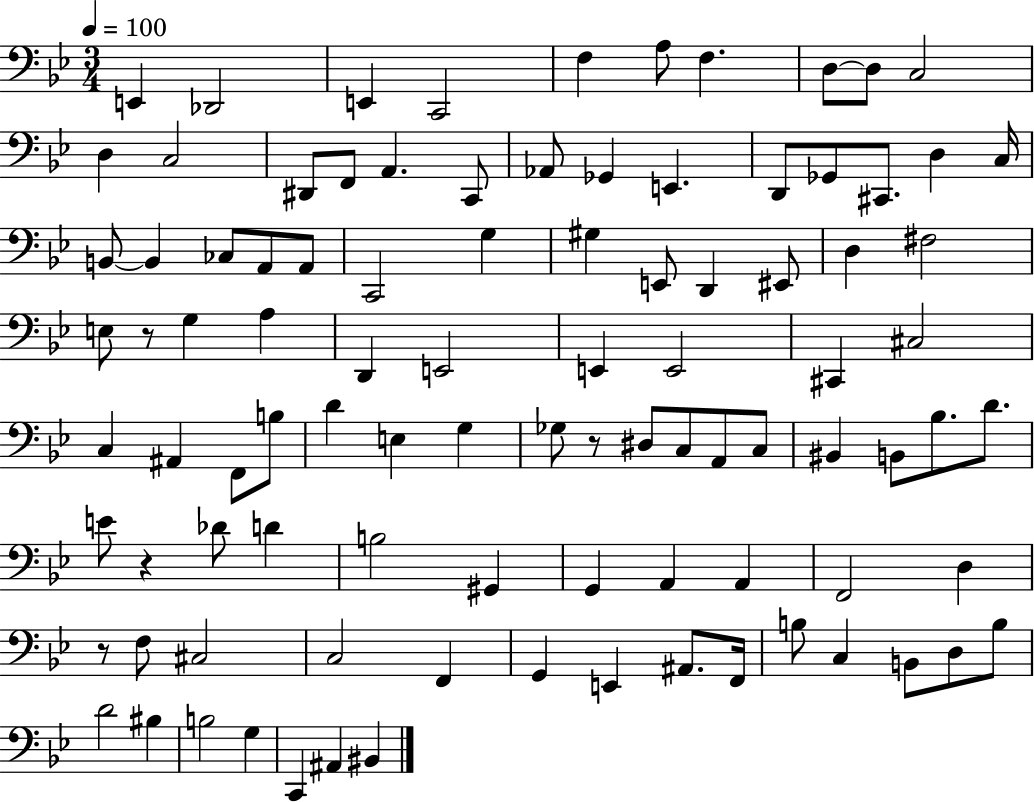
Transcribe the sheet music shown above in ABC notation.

X:1
T:
M:3/4
L:1/8
Q:1/4=100
K:Bb clef=bass
=E,,2 _D,,4 | =E,,2 C,,4 | F,2 A, F,3 | D,- D, C,4 |
D,2 C,4 | ^D,, F,, A,,3 C,, | _A,, _G,,2 =E,,3 | D,, _G,, ^C,,3/2 D,2 =C,/2 |
=B,,- =B,,2 _C, A,, A,, | C,,4 G,2 | ^G,2 =E,, D,,2 ^E,, | D,2 ^F,4 |
=E, z G,2 A,2 | D,,2 =E,,4 | =E,,2 =E,,4 | ^C,,2 ^C,4 |
C,2 ^A,,2 F,, =B, | D2 =E,2 G,2 | _G, z ^D, C, A,, C, | ^B,,2 =B,, _B,3/2 D3/2 |
=E z2 _D =D2 | =B,4 ^G,,2 | G,,2 A,,2 A,,2 | F,,4 D,2 |
z F, ^C,4 | C,4 F,,2 | G,,2 =E,,2 ^A,,3/2 F,,/2 | =B, C,2 =B,, D, =B, |
D4 ^B,2 | =B,4 G,2 | C,,2 ^A,,2 ^B,,2 |]